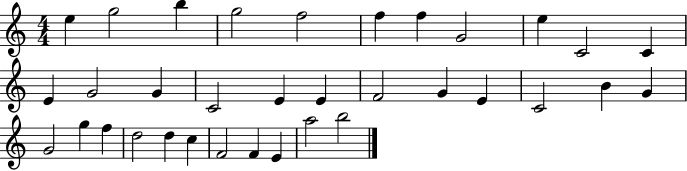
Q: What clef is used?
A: treble